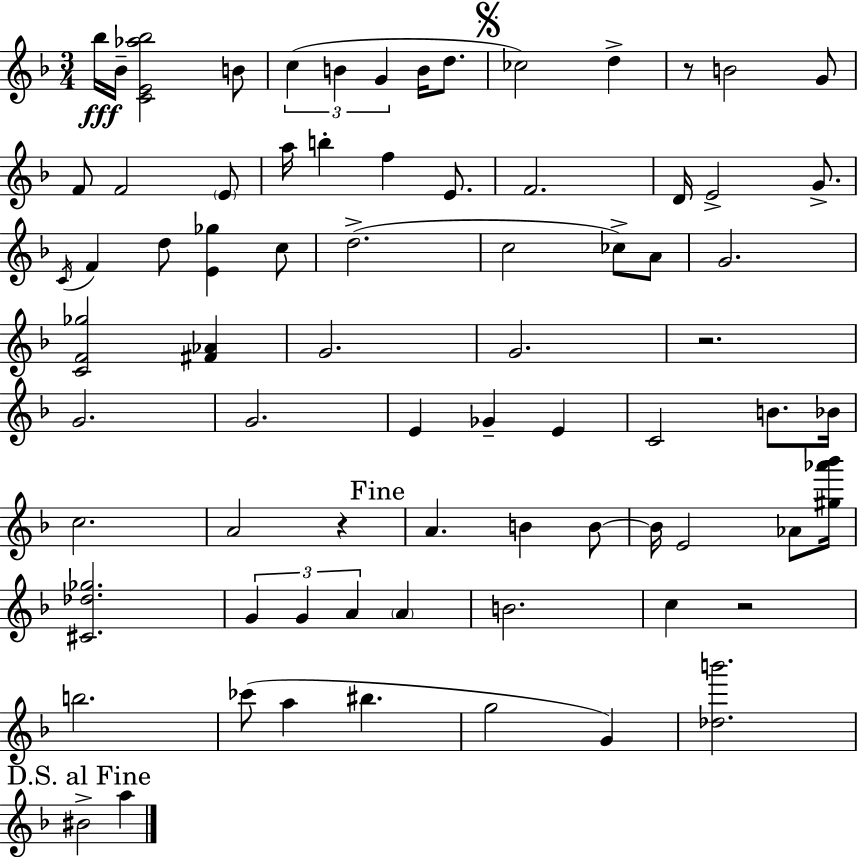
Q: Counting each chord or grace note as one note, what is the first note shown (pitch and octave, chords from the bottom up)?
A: Bb5